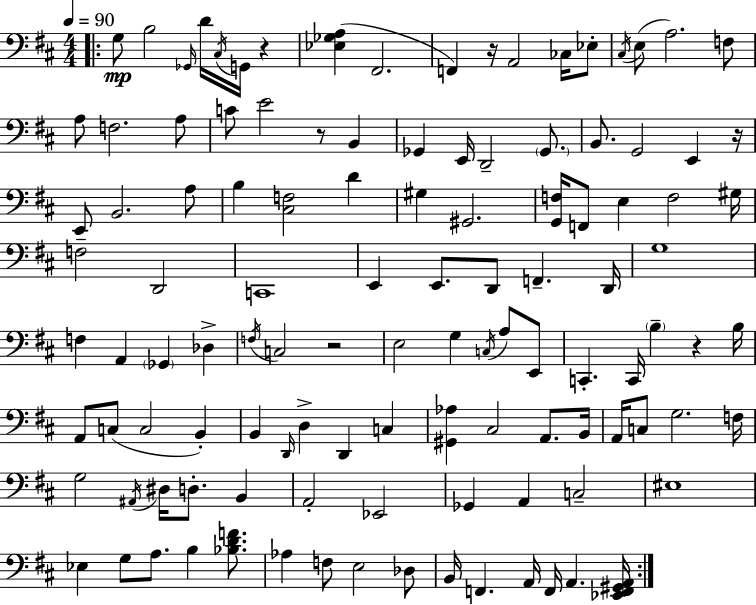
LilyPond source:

{
  \clef bass
  \numericTimeSignature
  \time 4/4
  \key d \major
  \tempo 4 = 90
  \repeat volta 2 { \bar ".|:" g8\mp b2 \grace { ges,16 } d'16 \acciaccatura { cis16 } g,16 r4 | <ees ges a>4( fis,2. | f,4) r16 a,2 ces16 ees8-. | \acciaccatura { cis16 }( e8 a2.) f8 | \break a8 f2. a8 | c'8 e'2 r8 b,4 | ges,4 e,16 d,2-- \parenthesize ges,8. | b,8. g,2 e,4 r16 | \break e,8 b,2. a8 | b4 <cis f>2 d'4 | gis4 gis,2. | <g, f>16 f,8 e4 f2 gis16 | \break f2-- d,2 | c,1 | e,4 e,8. d,8 f,4.-- d,16 | g1 | \break f4 a,4 \parenthesize ges,4 des4-> | \acciaccatura { f16 } c2 r2 | e2 g4 \acciaccatura { c16 } a8 e,8 | c,4.-. c,16 \parenthesize b4-- r4 b16 | \break a,8 c8( c2 b,4-.) | b,4 \grace { d,16 } d4-> d,4 c4 | <gis, aes>4 cis2 a,8. b,16 | a,16 c8 g2. f16 | \break g2 \acciaccatura { ais,16 } dis16 d8.-. b,4 | a,2-. ees,2 | ges,4 a,4 c2-- | eis1 | \break ees4 g8 a8. b4 <bes d' f'>8. | aes4 f8 e2 des8 | b,16 f,4. a,16 f,16 a,4. <ees, f, gis, a,>16 | }
}